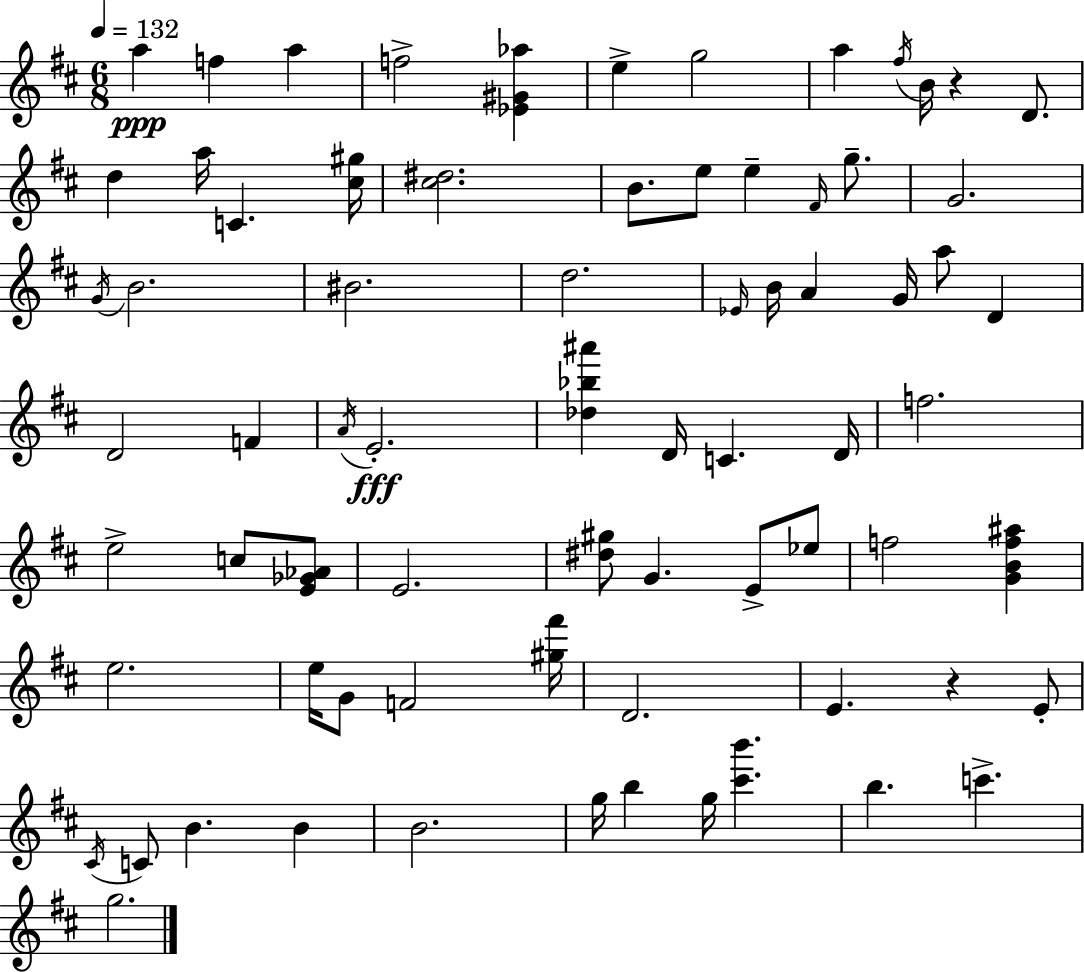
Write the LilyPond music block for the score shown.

{
  \clef treble
  \numericTimeSignature
  \time 6/8
  \key d \major
  \tempo 4 = 132
  a''4\ppp f''4 a''4 | f''2-> <ees' gis' aes''>4 | e''4-> g''2 | a''4 \acciaccatura { fis''16 } b'16 r4 d'8. | \break d''4 a''16 c'4. <cis'' gis''>16 | <cis'' dis''>2. | b'8. e''8 e''4-- \grace { fis'16 } g''8.-- | g'2. | \break \acciaccatura { g'16 } b'2. | bis'2. | d''2. | \grace { ees'16 } b'16 a'4 g'16 a''8 d'4 | \break d'2 f'4 | \acciaccatura { a'16 } e'2.-.\fff | <des'' bes'' ais'''>4 d'16 c'4. d'16 | f''2. | \break e''2-> c''8 <e' ges' aes'>8 | e'2. | <dis'' gis''>8 g'4. e'8-> ees''8 | f''2 <g' b' f'' ais''>4 | \break e''2. | e''16 g'8 f'2 <gis'' fis'''>16 | d'2. | e'4. r4 e'8-. | \break \acciaccatura { cis'16 } c'8 b'4. b'4 | b'2. | g''16 b''4 g''16 <cis''' b'''>4. | b''4. c'''4.-> | \break g''2. | \bar "|."
}